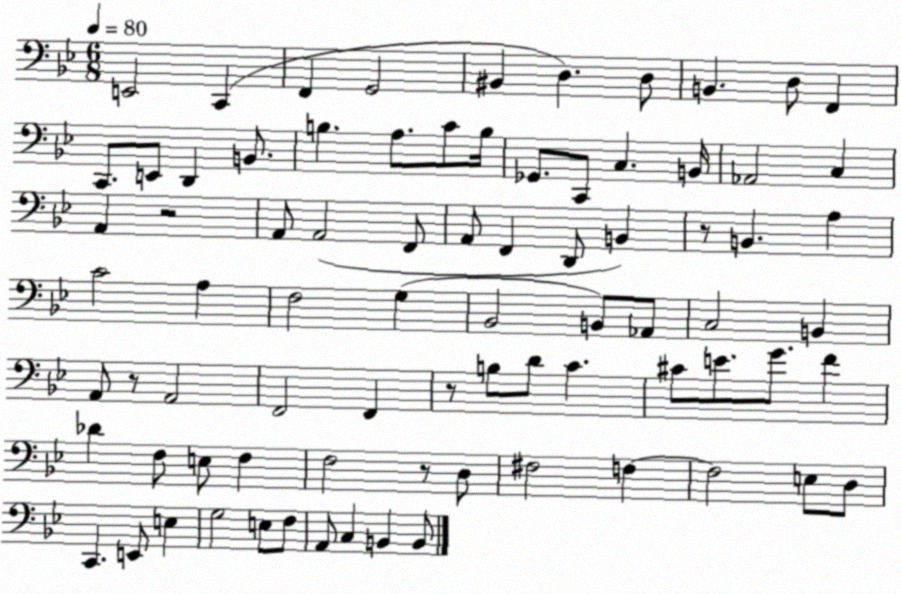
X:1
T:
M:6/8
L:1/8
Q:1/4=80
K:Bb clef=bass
=E,,4 (C,,2 | F,,2 G,,4 | ^B,,2 D,3) D, | =B,,3 D, F,,2 |
C,,3/2 =E,, D,,2 =B,,3/2 | =B,3 A,3/2 C =B,/2 | _G,,3/2 C,, C,3 =B,,/2 | _A,,4 C,2 |
A,,2 z4 | A,, (A,,4 F,, | A,, F,,2 D,, =B,,2) | z =B,,3 A,2 |
C4 A,2 | F,4 (G,2 | B,,4 =B,,) _A,, | C,4 =B,,2 |
A,, z A,,4 | F,,4 F,,2 | z =B, D C3 | ^C =E3/2 G3/2 F2 |
_D2 F, =E, F,2 | F,4 z D, | ^F,4 =F,2- | F,4 =E, D, |
C,,3 =E,, =E,2 | G,4 =E, F, | A,, C,2 =B,,2 =B,, |]